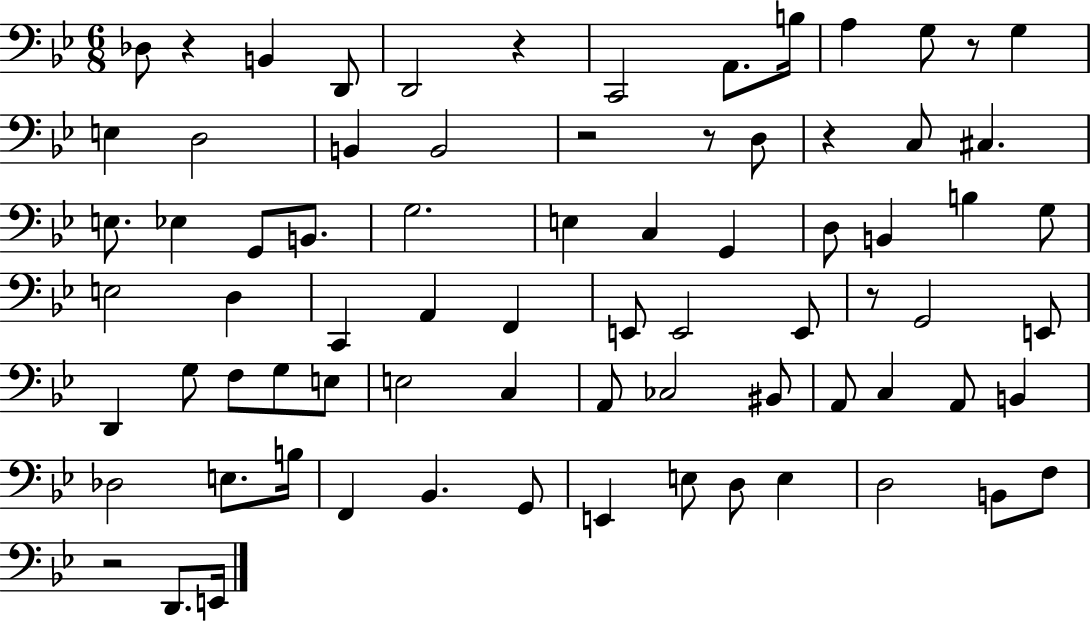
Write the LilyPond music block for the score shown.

{
  \clef bass
  \numericTimeSignature
  \time 6/8
  \key bes \major
  des8 r4 b,4 d,8 | d,2 r4 | c,2 a,8. b16 | a4 g8 r8 g4 | \break e4 d2 | b,4 b,2 | r2 r8 d8 | r4 c8 cis4. | \break e8. ees4 g,8 b,8. | g2. | e4 c4 g,4 | d8 b,4 b4 g8 | \break e2 d4 | c,4 a,4 f,4 | e,8 e,2 e,8 | r8 g,2 e,8 | \break d,4 g8 f8 g8 e8 | e2 c4 | a,8 ces2 bis,8 | a,8 c4 a,8 b,4 | \break des2 e8. b16 | f,4 bes,4. g,8 | e,4 e8 d8 e4 | d2 b,8 f8 | \break r2 d,8. e,16 | \bar "|."
}